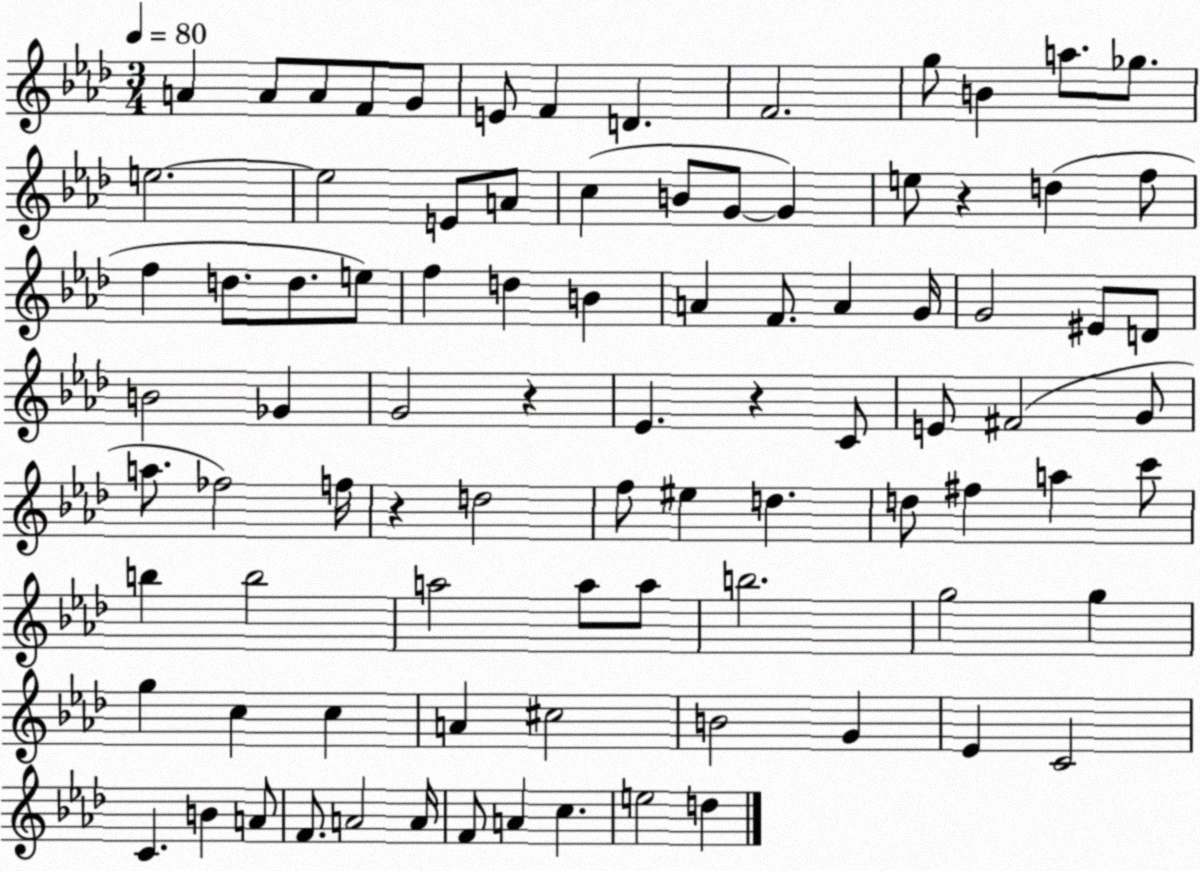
X:1
T:
M:3/4
L:1/8
Q:1/4=80
K:Ab
=A2 =A =A F G | =E F2 =D3 | F6 | g =B2 =a3/2 _g3/2 |
=e6- | =e4 =E =A | (c2 =B G- G2) | =e z2 (=d2 f |
f2 =d3/2 =d3/2 =e) | f2 =d2 =B2 | =A2 F3/2 =A2 G/2 | G4 ^E =D |
=B4 _G2 | G4 z2 | E3 z2 C | =E (^F4 G |
=a3/2 _f4) =f/2 | z2 =d4 | f ^e2 =d3 | =d ^f2 =a2 c' |
=b2 =b4 | =a4 =a =a | =b6 | g4 g2 |
g2 c2 c2 | =A2 ^c4 | =B4 G2 | E2 C4 |
C3 =B2 =A | F3/2 =A4 =A/2 | F =A2 c3 | =e4 =d2 |]